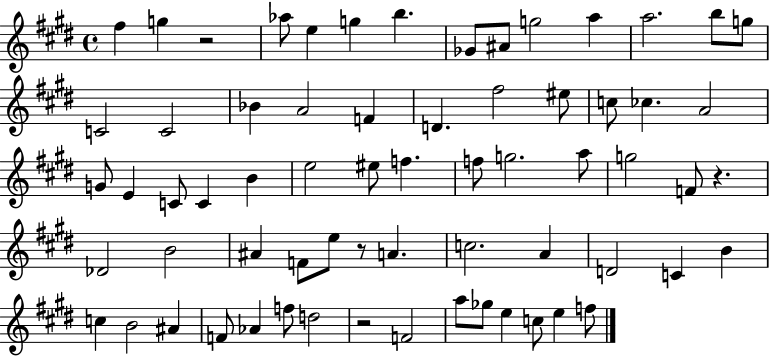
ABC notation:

X:1
T:
M:C
L:1/8
K:E
f2 =g2 z4 | _a e2 =g2 b3 | _G ^A =g4 =a2 | a6 b =g |
=C4 =C4 | _B2 A4 =F2 | =D3 f4 ^e | =c _c3 A4 |
=G E2 =C =C2 B2 | e4 ^e =f3 | =f =g6 a | =g4 =F z3 |
_D4 B4 | ^A2 =F e z =A3 | =c6 A2 | =D4 =C2 B2 |
=c2 B4 ^A2 | =F _A2 =f =d4 | z4 =F4 | a _g e2 =c e2 =f |]